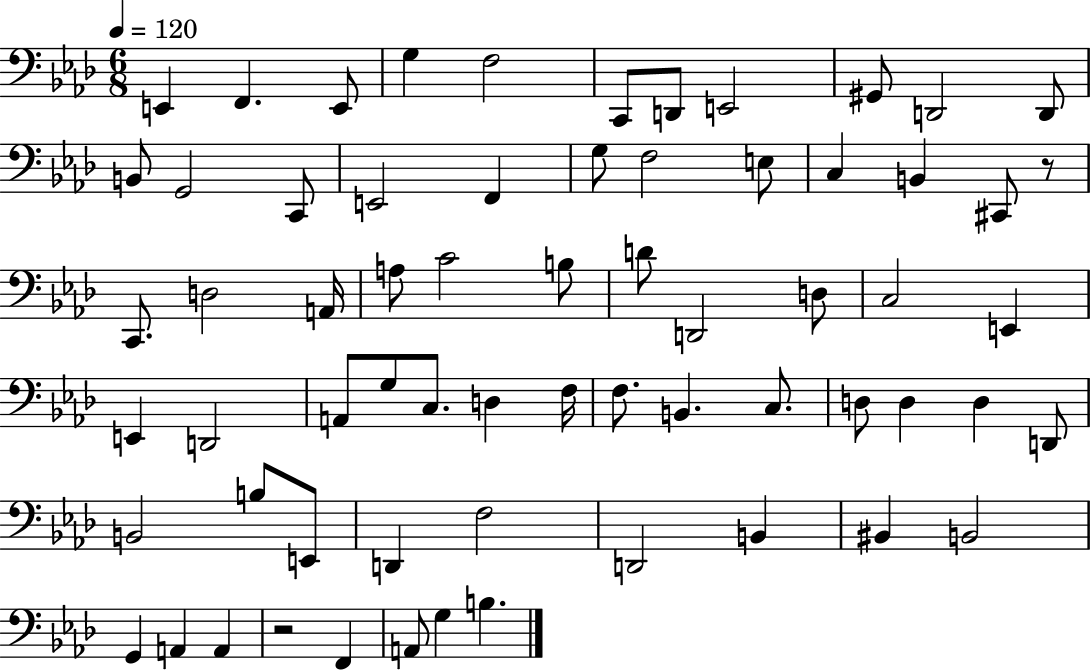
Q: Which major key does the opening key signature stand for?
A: Ab major